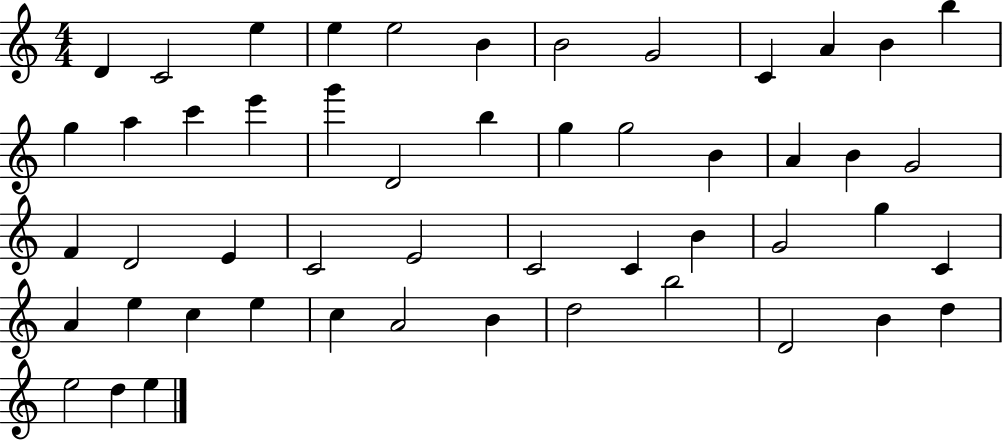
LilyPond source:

{
  \clef treble
  \numericTimeSignature
  \time 4/4
  \key c \major
  d'4 c'2 e''4 | e''4 e''2 b'4 | b'2 g'2 | c'4 a'4 b'4 b''4 | \break g''4 a''4 c'''4 e'''4 | g'''4 d'2 b''4 | g''4 g''2 b'4 | a'4 b'4 g'2 | \break f'4 d'2 e'4 | c'2 e'2 | c'2 c'4 b'4 | g'2 g''4 c'4 | \break a'4 e''4 c''4 e''4 | c''4 a'2 b'4 | d''2 b''2 | d'2 b'4 d''4 | \break e''2 d''4 e''4 | \bar "|."
}